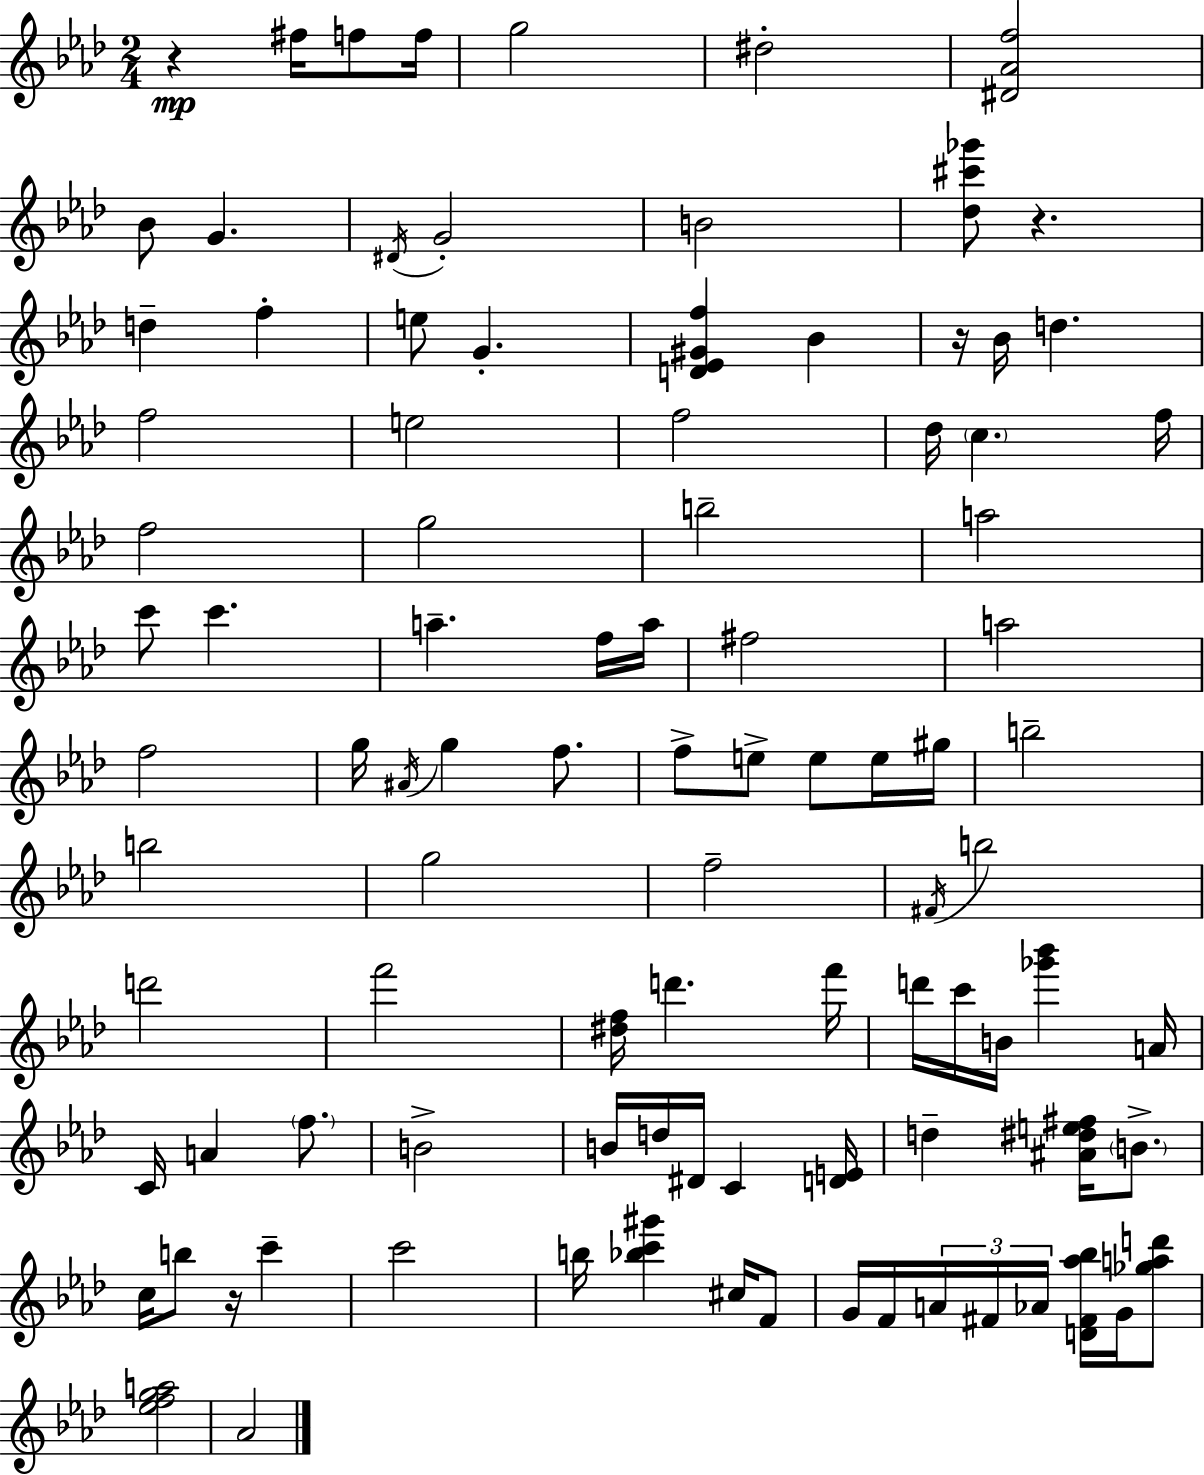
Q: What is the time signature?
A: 2/4